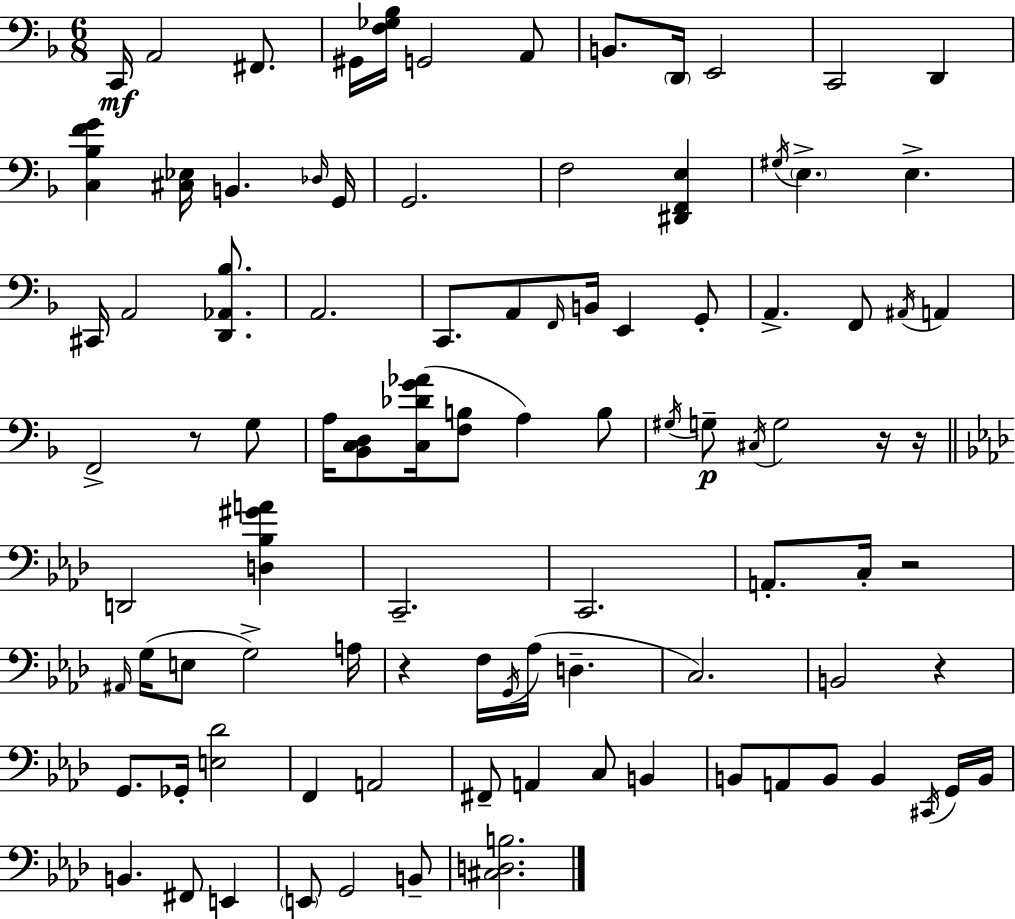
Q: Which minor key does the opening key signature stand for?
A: D minor